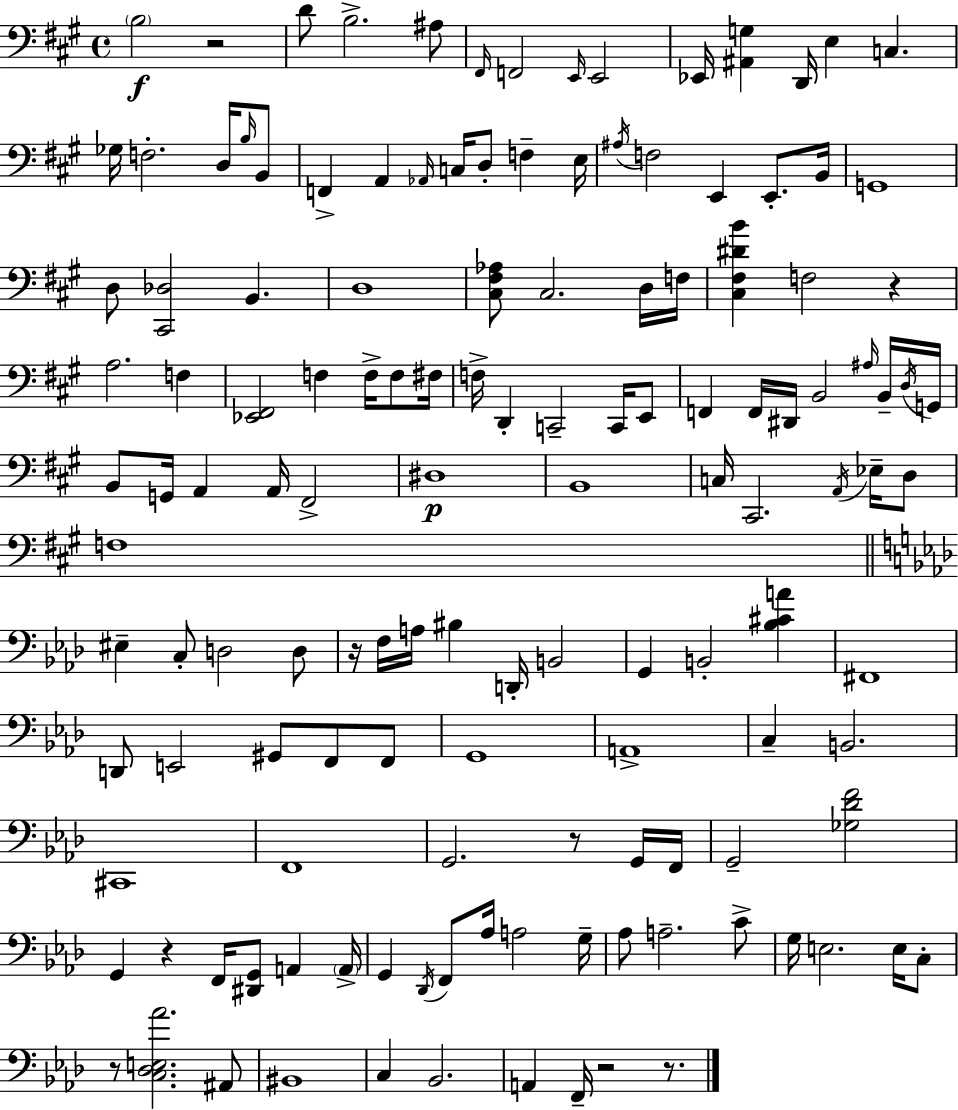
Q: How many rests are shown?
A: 8